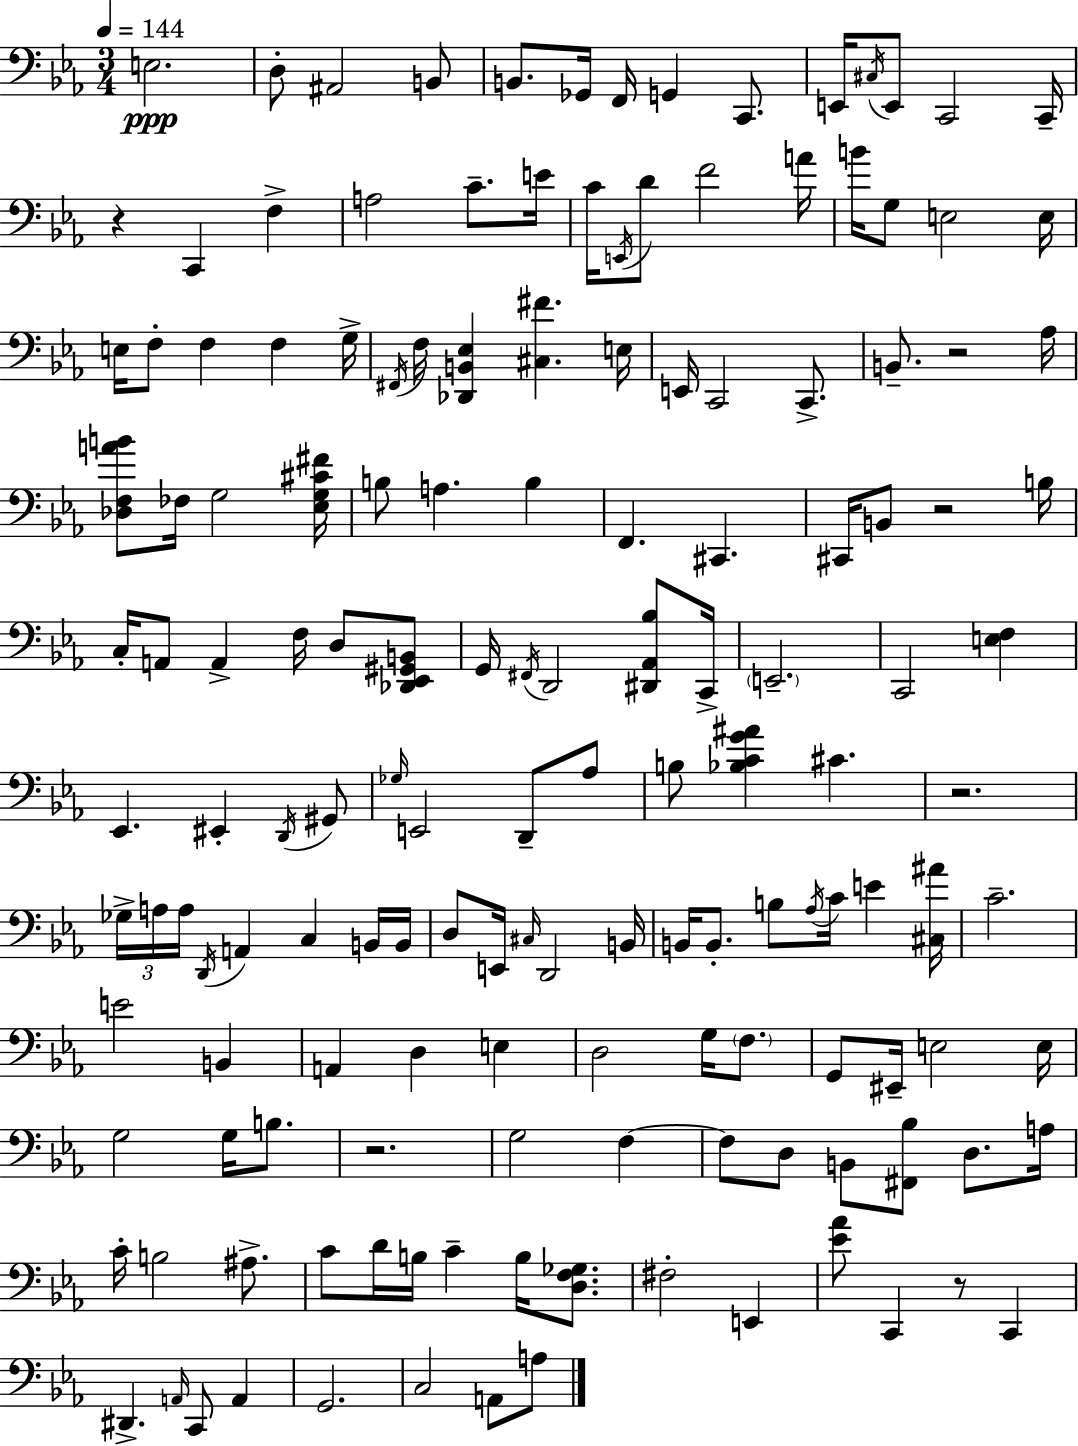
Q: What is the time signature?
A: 3/4